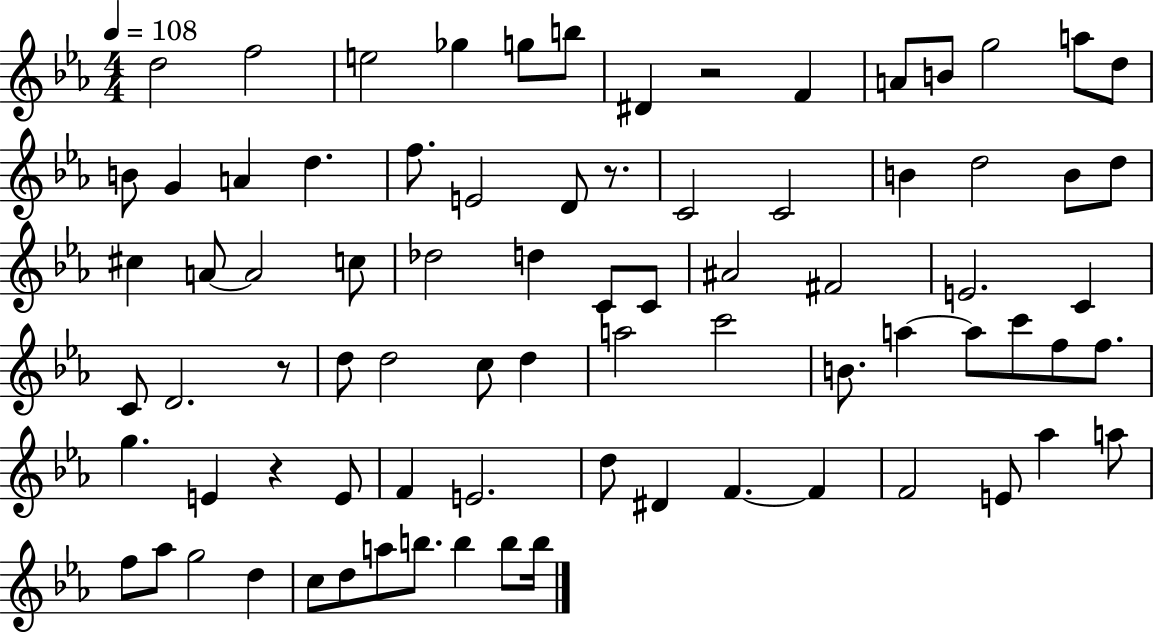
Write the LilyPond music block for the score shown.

{
  \clef treble
  \numericTimeSignature
  \time 4/4
  \key ees \major
  \tempo 4 = 108
  d''2 f''2 | e''2 ges''4 g''8 b''8 | dis'4 r2 f'4 | a'8 b'8 g''2 a''8 d''8 | \break b'8 g'4 a'4 d''4. | f''8. e'2 d'8 r8. | c'2 c'2 | b'4 d''2 b'8 d''8 | \break cis''4 a'8~ a'2 c''8 | des''2 d''4 c'8 c'8 | ais'2 fis'2 | e'2. c'4 | \break c'8 d'2. r8 | d''8 d''2 c''8 d''4 | a''2 c'''2 | b'8. a''4~ a''8 c'''8 f''8 f''8. | \break g''4. e'4 r4 e'8 | f'4 e'2. | d''8 dis'4 f'4.~ f'4 | f'2 e'8 aes''4 a''8 | \break f''8 aes''8 g''2 d''4 | c''8 d''8 a''8 b''8. b''4 b''8 b''16 | \bar "|."
}